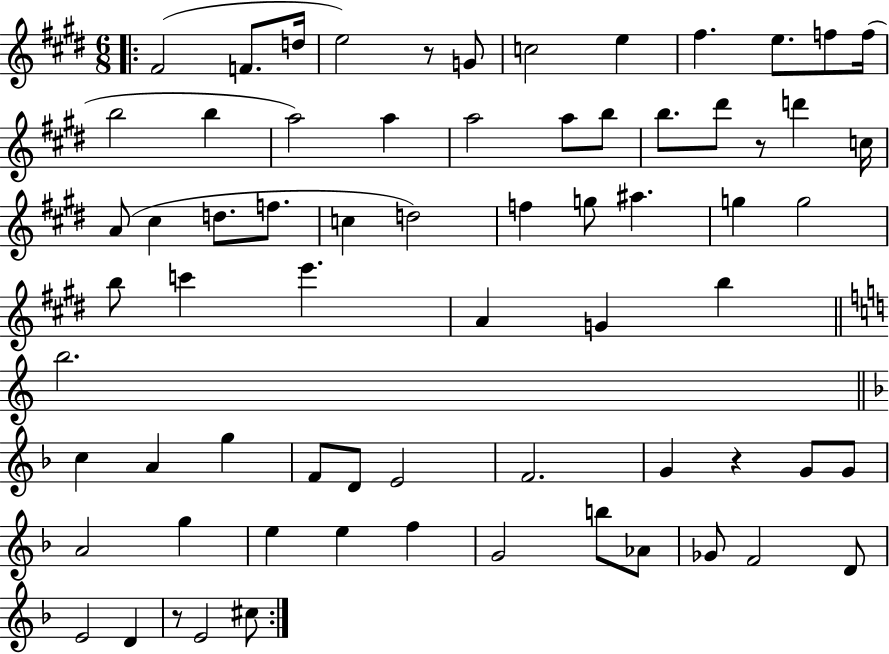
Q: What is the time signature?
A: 6/8